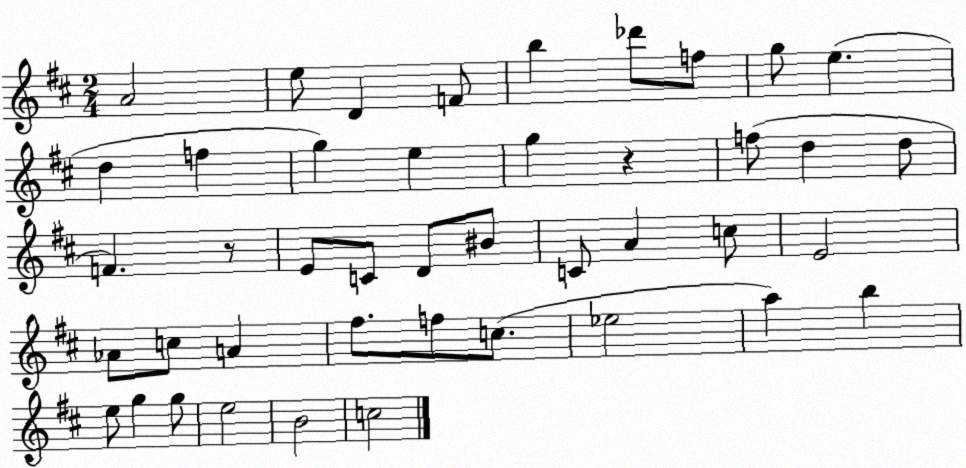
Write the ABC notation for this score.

X:1
T:
M:2/4
L:1/8
K:D
A4 | e D2 =F | b2 _d' =f | g (e3 |
d2 =f2 | g2) e2 | g2 z2 | (=f d2 d |
=F3) z | E =C D ^B | =C A2 =c | E4 |
_A =c =A2 | f3/2 =f (=c3/2 | _e4 | a2) b2 |
e g2 g | e4 | B4 | =c4 |]